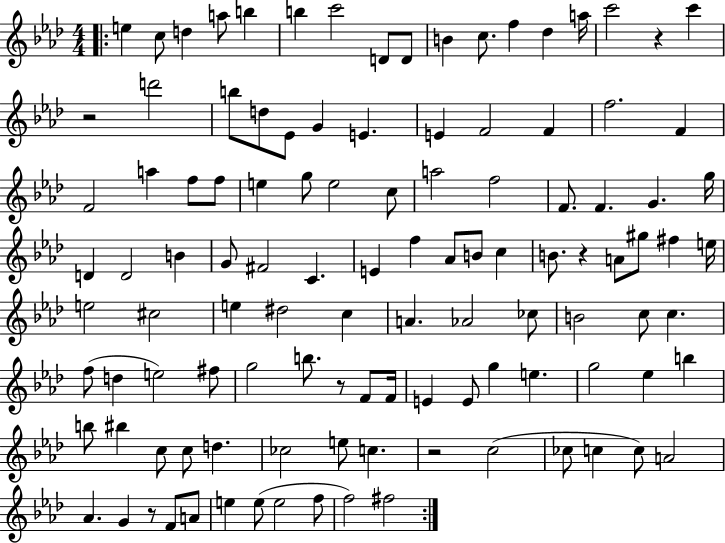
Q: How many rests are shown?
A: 6